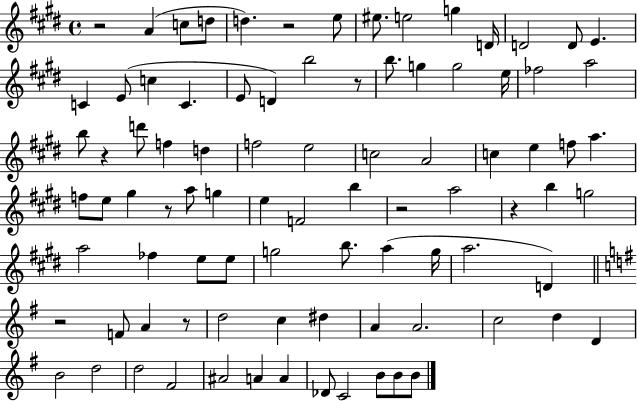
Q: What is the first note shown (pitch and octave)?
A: A4